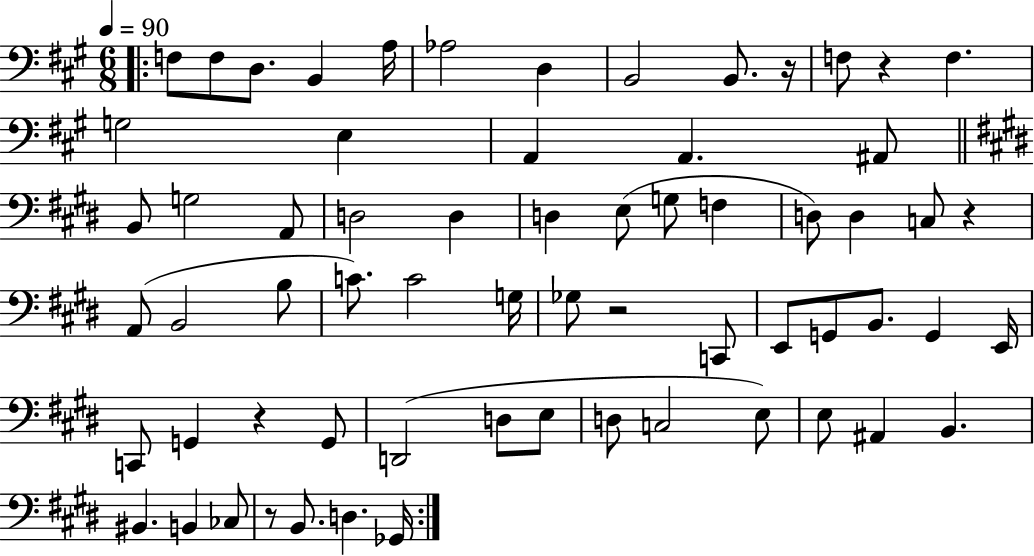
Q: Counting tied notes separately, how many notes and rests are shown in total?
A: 65